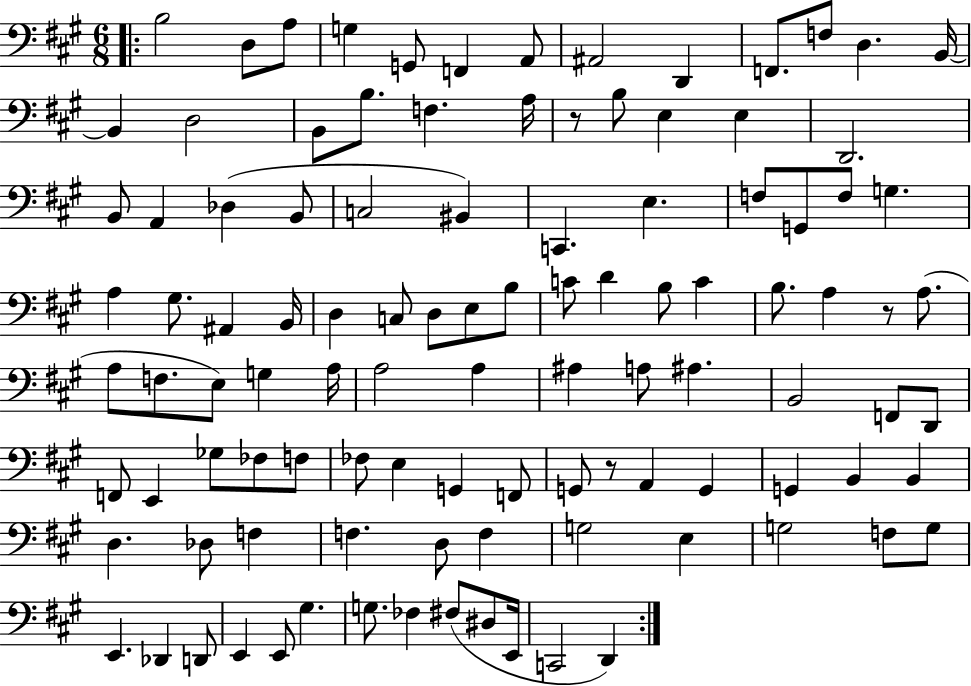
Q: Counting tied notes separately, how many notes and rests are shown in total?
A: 106